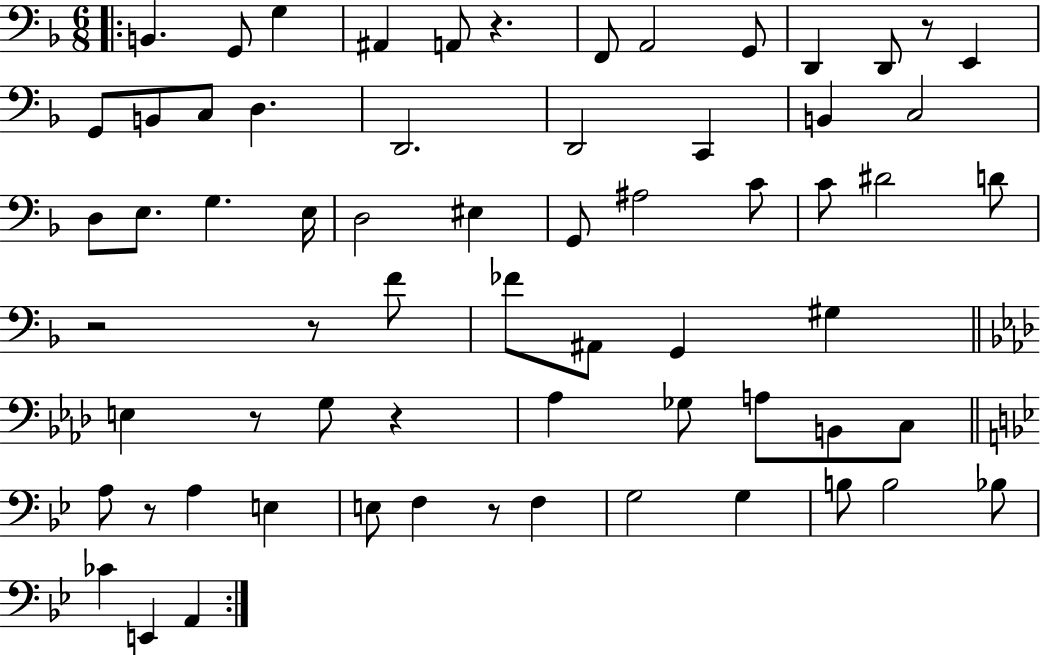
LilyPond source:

{
  \clef bass
  \numericTimeSignature
  \time 6/8
  \key f \major
  \repeat volta 2 { \bar ".|:" b,4. g,8 g4 | ais,4 a,8 r4. | f,8 a,2 g,8 | d,4 d,8 r8 e,4 | \break g,8 b,8 c8 d4. | d,2. | d,2 c,4 | b,4 c2 | \break d8 e8. g4. e16 | d2 eis4 | g,8 ais2 c'8 | c'8 dis'2 d'8 | \break r2 r8 f'8 | fes'8 ais,8 g,4 gis4 | \bar "||" \break \key aes \major e4 r8 g8 r4 | aes4 ges8 a8 b,8 c8 | \bar "||" \break \key bes \major a8 r8 a4 e4 | e8 f4 r8 f4 | g2 g4 | b8 b2 bes8 | \break ces'4 e,4 a,4 | }
}